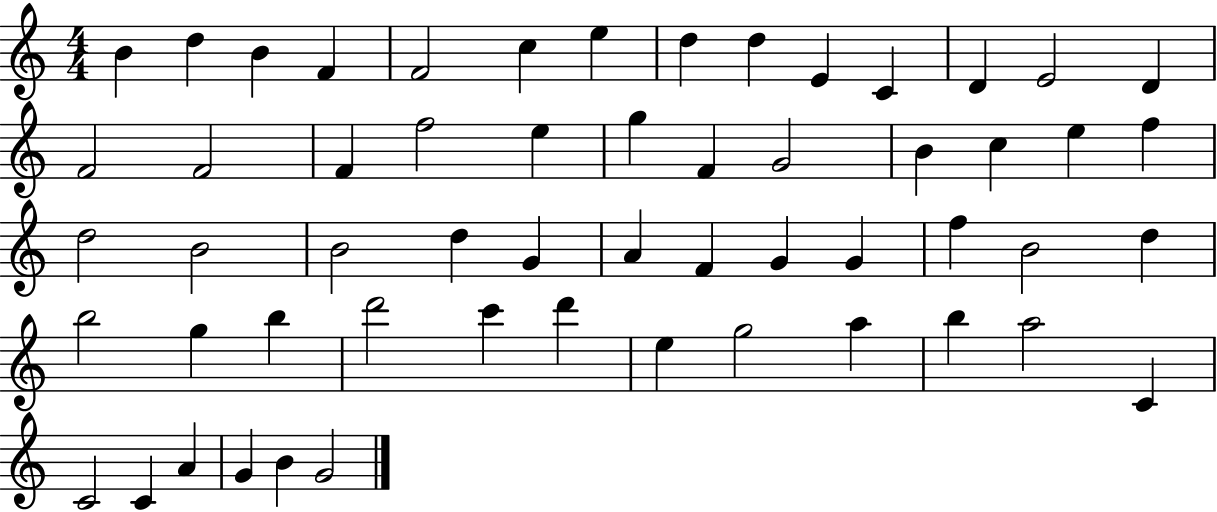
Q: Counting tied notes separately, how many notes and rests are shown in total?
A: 56